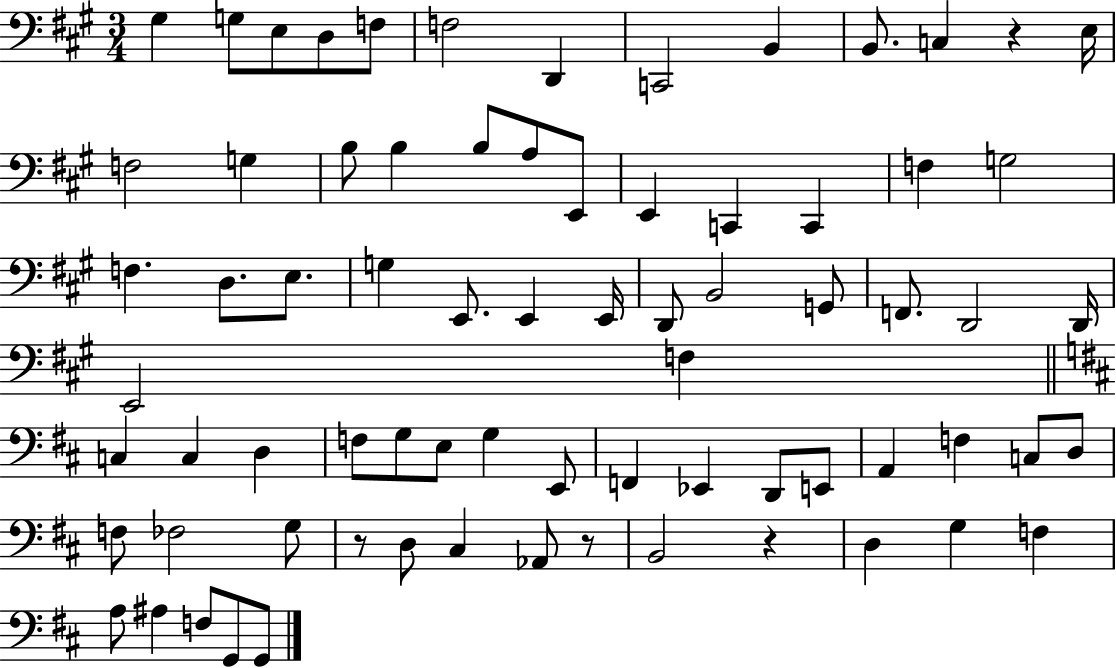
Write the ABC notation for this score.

X:1
T:
M:3/4
L:1/8
K:A clef=bass
G,2 =G, E, D, =F, | =F,4 D,,2 | =C,,4 B,,2 | B,,3/2 =C,2 z2 E,/2 |
=F,4 =G,2 | B, B,2 B, A, E,, | E,,2 =C,,2 =C,,2 | =F,2 =G,4 |
=F,3 D,3/2 E,3/2 | =G,2 E,,3/2 E,,2 E,,/2 | D,, B,,4 =G,, | =F,,3/2 D,,4 D,,/2 |
E,,4 =F,2 ||
K:Bm clef=bass
=C,2 =C,2 D,2 | =F, G, E, G,2 E,, | =F,,2 _E,,2 D,, =E,, | A,,2 =F,2 =C, D, |
=F, _F,4 G, | z D, C,2 _A,, z | B,,4 z2 | D,2 G,2 =F,2 |
A, ^A,2 =F, G,, G,, |]